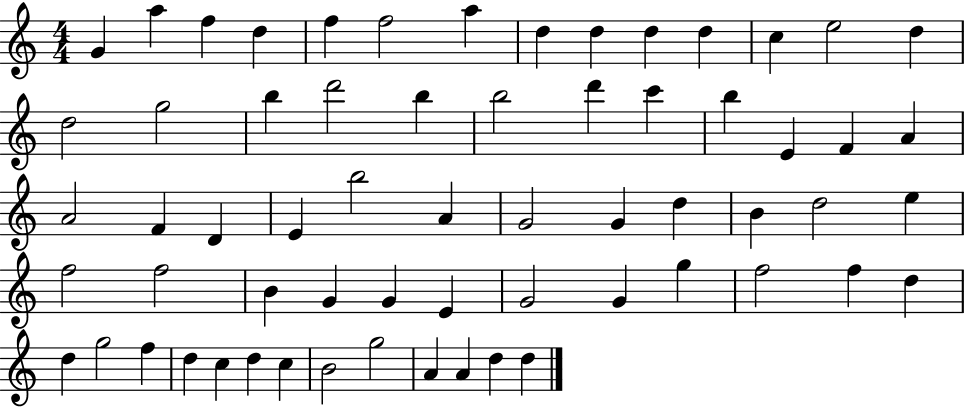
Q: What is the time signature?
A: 4/4